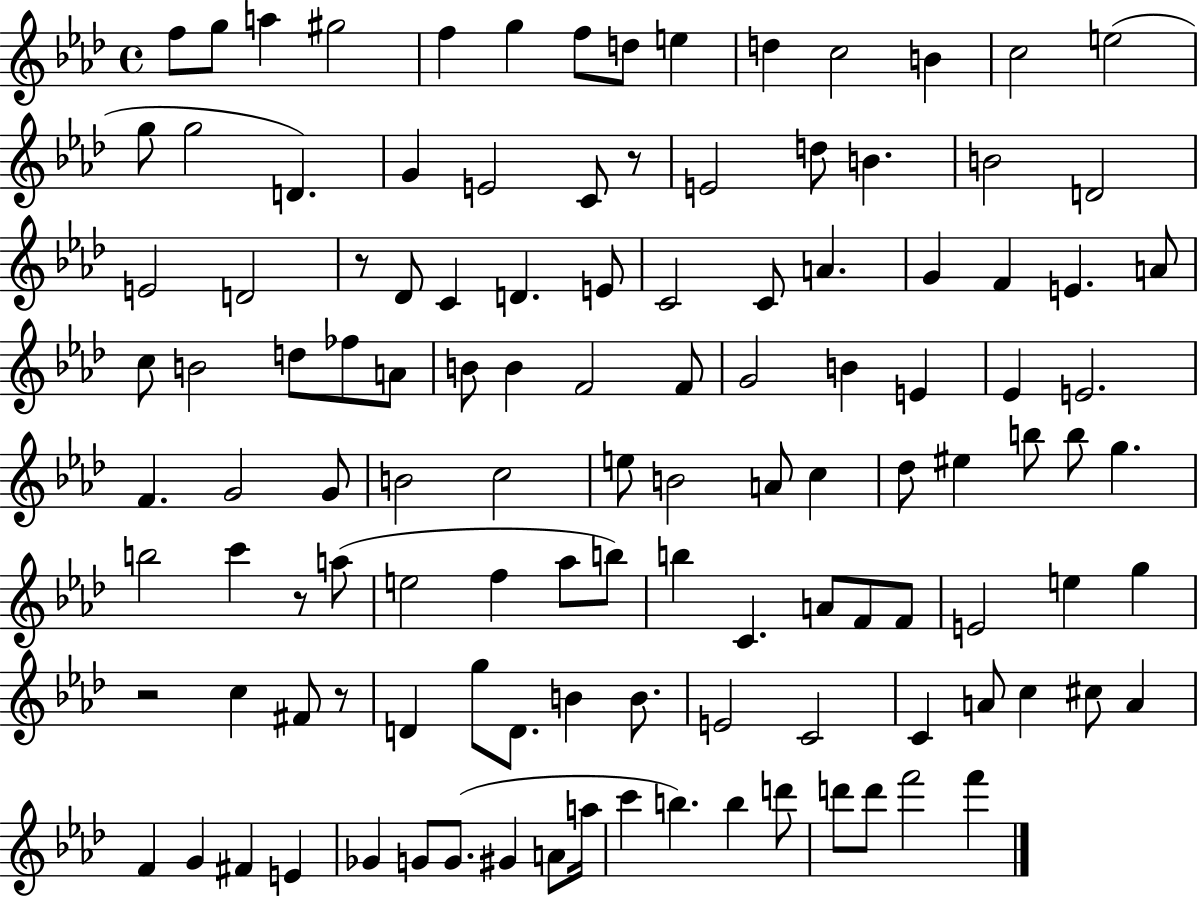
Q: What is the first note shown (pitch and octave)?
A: F5